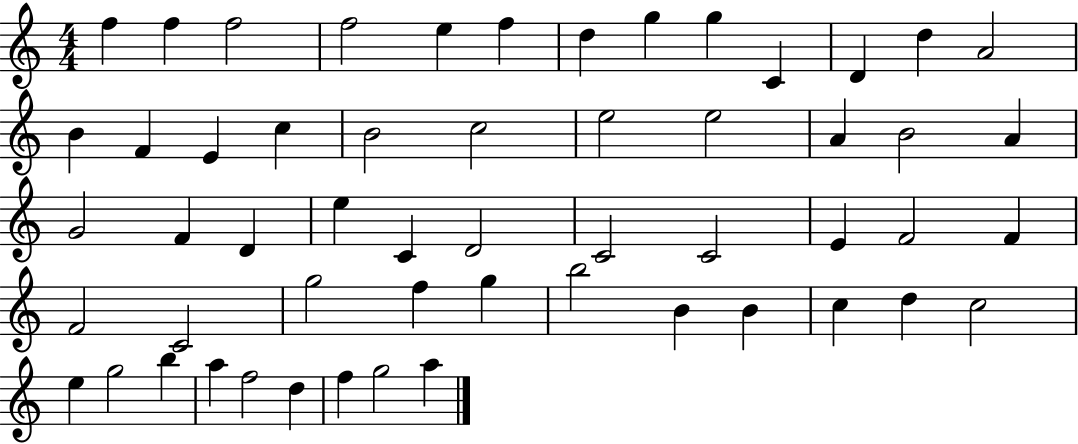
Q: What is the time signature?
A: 4/4